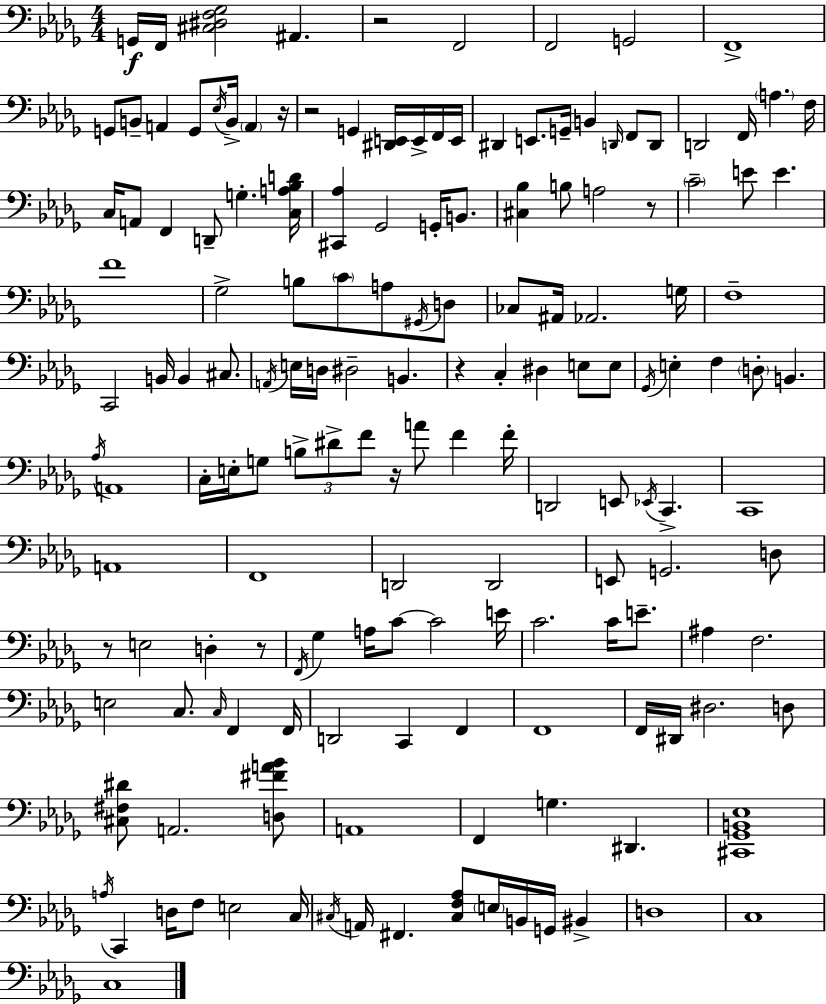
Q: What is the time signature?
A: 4/4